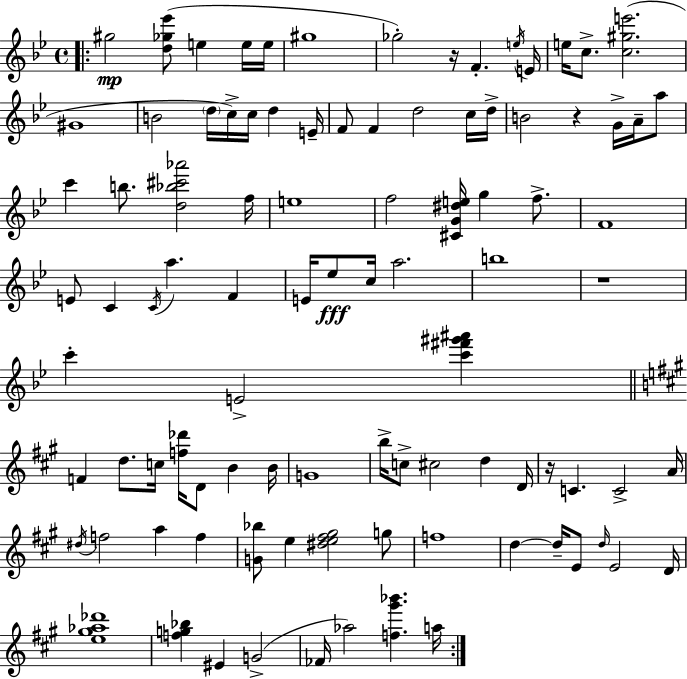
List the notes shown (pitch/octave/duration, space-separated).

G#5/h [D5,Gb5,Eb6]/e E5/q E5/s E5/s G#5/w Gb5/h R/s F4/q. {E5/s} E4/s E5/s C5/e. [C5,G#5,E6]/h. G#4/w B4/h D5/s C5/s C5/s D5/q E4/s F4/e F4/q D5/h C5/s D5/s B4/h R/q G4/s A4/s A5/e C6/q B5/e. [D5,Bb5,C#6,Ab6]/h F5/s E5/w F5/h [C#4,G4,D#5,E5]/s G5/q F5/e. F4/w E4/e C4/q {C4/s} A5/q. F4/q E4/s Eb5/e C5/s A5/h. B5/w R/w C6/q E4/h [C6,F#6,G#6,A#6]/q F4/q D5/e. C5/s [F5,Db6]/s D4/e B4/q B4/s G4/w B5/s C5/e C#5/h D5/q D4/s R/s C4/q. C4/h A4/s {D#5/s} F5/h A5/q F5/q [G4,Bb5]/e E5/q [D#5,E5,F#5,G#5]/h G5/e F5/w D5/q D5/s E4/e {D5/s} E4/h D4/s [E5,G#5,Ab5,Db6]/w [F5,G5,Bb5]/q E#4/q G4/h Fb4/s Ab5/h [F5,G#6,Bb6]/q. A5/s